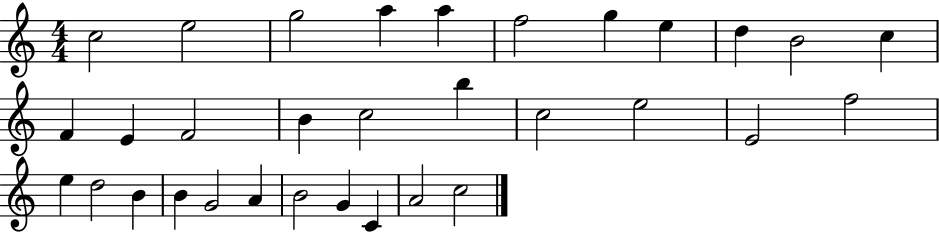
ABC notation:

X:1
T:
M:4/4
L:1/8
K:C
c4 e4 | g4 a2 a2 | f4 g2 e2 | d2 B4 c2 |
F2 E2 F4 | B2 c4 b2 | c4 e4 | E4 f4 |
e2 d4 B2 | B2 G4 A2 | B4 G2 C2 | A4 c4 |]